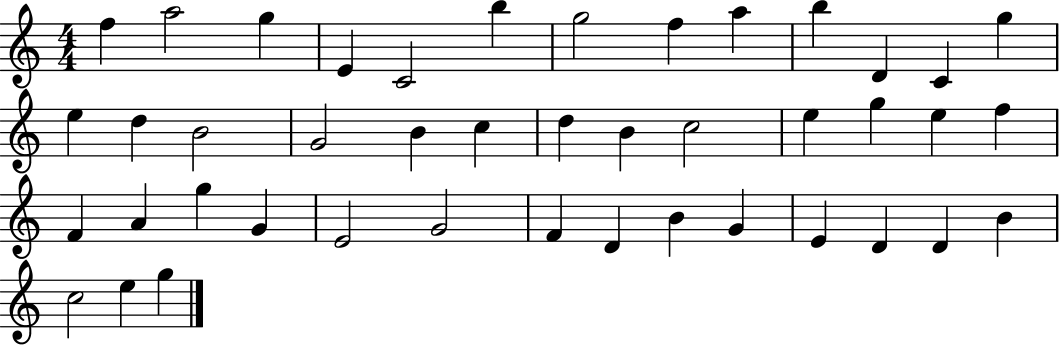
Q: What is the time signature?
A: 4/4